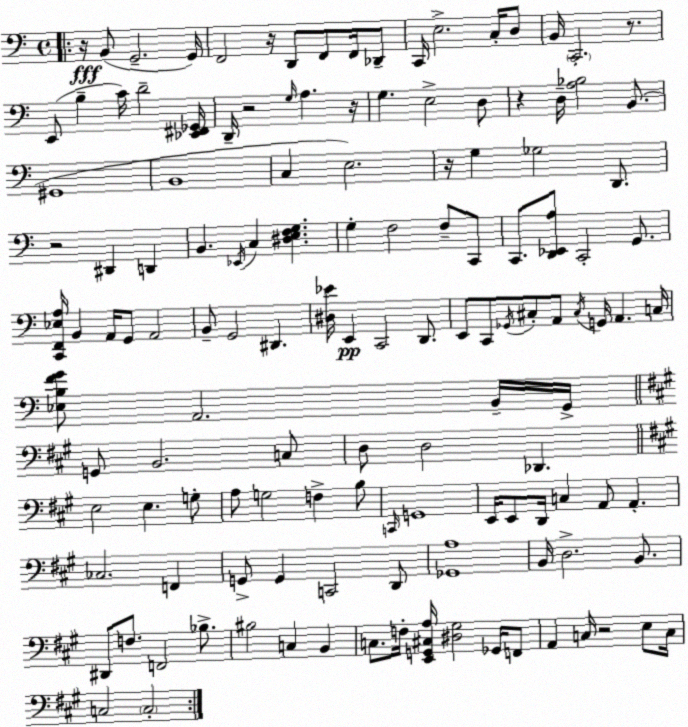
X:1
T:
M:C
L:1/8
K:Am clef=bass
|: !fff!z/2 (B,, !tenuto!G,,6 G,,/2) | F,,4 z/2 D,, F,, F,,/2 !tenuto!_D,, | C,,/2 !accent!E,6 .C,/2 D, | B,,/2 .C,,6 z3/2 |
(E,, !tenuto!B,2 C/2) !tenuto!D4 [_E,,^F,,_G,,]/2 | !tenuto!D,,/2 z4 {G,/2} A,3 z/2 | G,3 !accent!E,4 D, | z2 !tenuto!D,/2 [A,_B,]4 (=B,,3/2 |
^G,,8 | B,,8 | C,2 E,6) | z/2 G,2 _G,4 D,,3/2 |
z4 ^D,,2 =D,,2 | B,,3 {/_E,,/2} C,2 [^D,=E,F,G,]3 | .G,2 F,4 !tenuto!F, C,, | C,,3/2 [D,,_E,,A,] .C,,4 G,,3/2 |
[C,,F,,_E,A,]/2 B,,2 A,,/2 G,, A,,4 | !tenuto!B,, G,,4 ^D,,3 | [^D,_E]/2 !pp!=E,,2 C,,4 =D,,3/2 | E,, C,, {/_G,,/2} .^C, A,, {/^C,/2} =G,,/2 A,,3 =C,/2 |
[_E,B,FG] A,,6 !tenuto!B,,/2 !accent!G,,/2 ||
K:A clef=bass
=G,, B,,6 =C, | D, D,4 _D,,3 ||
K:A clef=bass
E,4 E,3 .=G, | A, =G,4 !accent!=F,2 B, | {=C,,/2} =G,,8 | E,,/2 E,, D,,/2 =C,2 A,, .A,,3 |
_C,6 =F,,2 | !accent!=G,, =G,,2 =C,,4 D,, | [_G,,A,]8 | B,,/2 !accent!D,6 B,,3/2 |
^D,, =F,3/2 =F,,4 !accent!_B,3/2 | ^B,4 =C,2 =B,,2 | =C,3/2 .=F,/2 [E,,=G,,^C,A,]/2 [^D,^G,]4 _G,,/2 =F,, | A,,2 =C,/2 z4 E, =C,/2 |
=C,4 .=C,4 :|